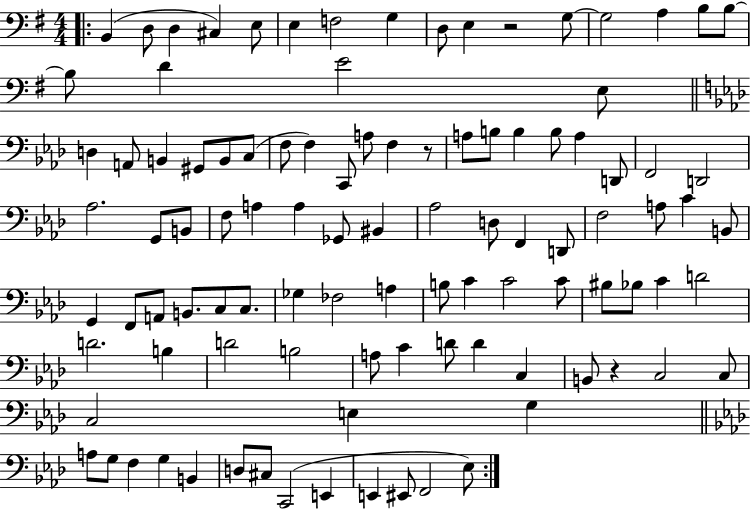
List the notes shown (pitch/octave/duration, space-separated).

B2/q D3/e D3/q C#3/q E3/e E3/q F3/h G3/q D3/e E3/q R/h G3/e G3/h A3/q B3/e B3/e B3/e D4/q E4/h E3/e D3/q A2/e B2/q G#2/e B2/e C3/e F3/e F3/q C2/e A3/e F3/q R/e A3/e B3/e B3/q B3/e A3/q D2/e F2/h D2/h Ab3/h. G2/e B2/e F3/e A3/q A3/q Gb2/e B#2/q Ab3/h D3/e F2/q D2/e F3/h A3/e C4/q B2/e G2/q F2/e A2/e B2/e. C3/e C3/e. Gb3/q Fb3/h A3/q B3/e C4/q C4/h C4/e B#3/e Bb3/e C4/q D4/h D4/h. B3/q D4/h B3/h A3/e C4/q D4/e D4/q C3/q B2/e R/q C3/h C3/e C3/h E3/q G3/q A3/e G3/e F3/q G3/q B2/q D3/e C#3/e C2/h E2/q E2/q E#2/e F2/h Eb3/e